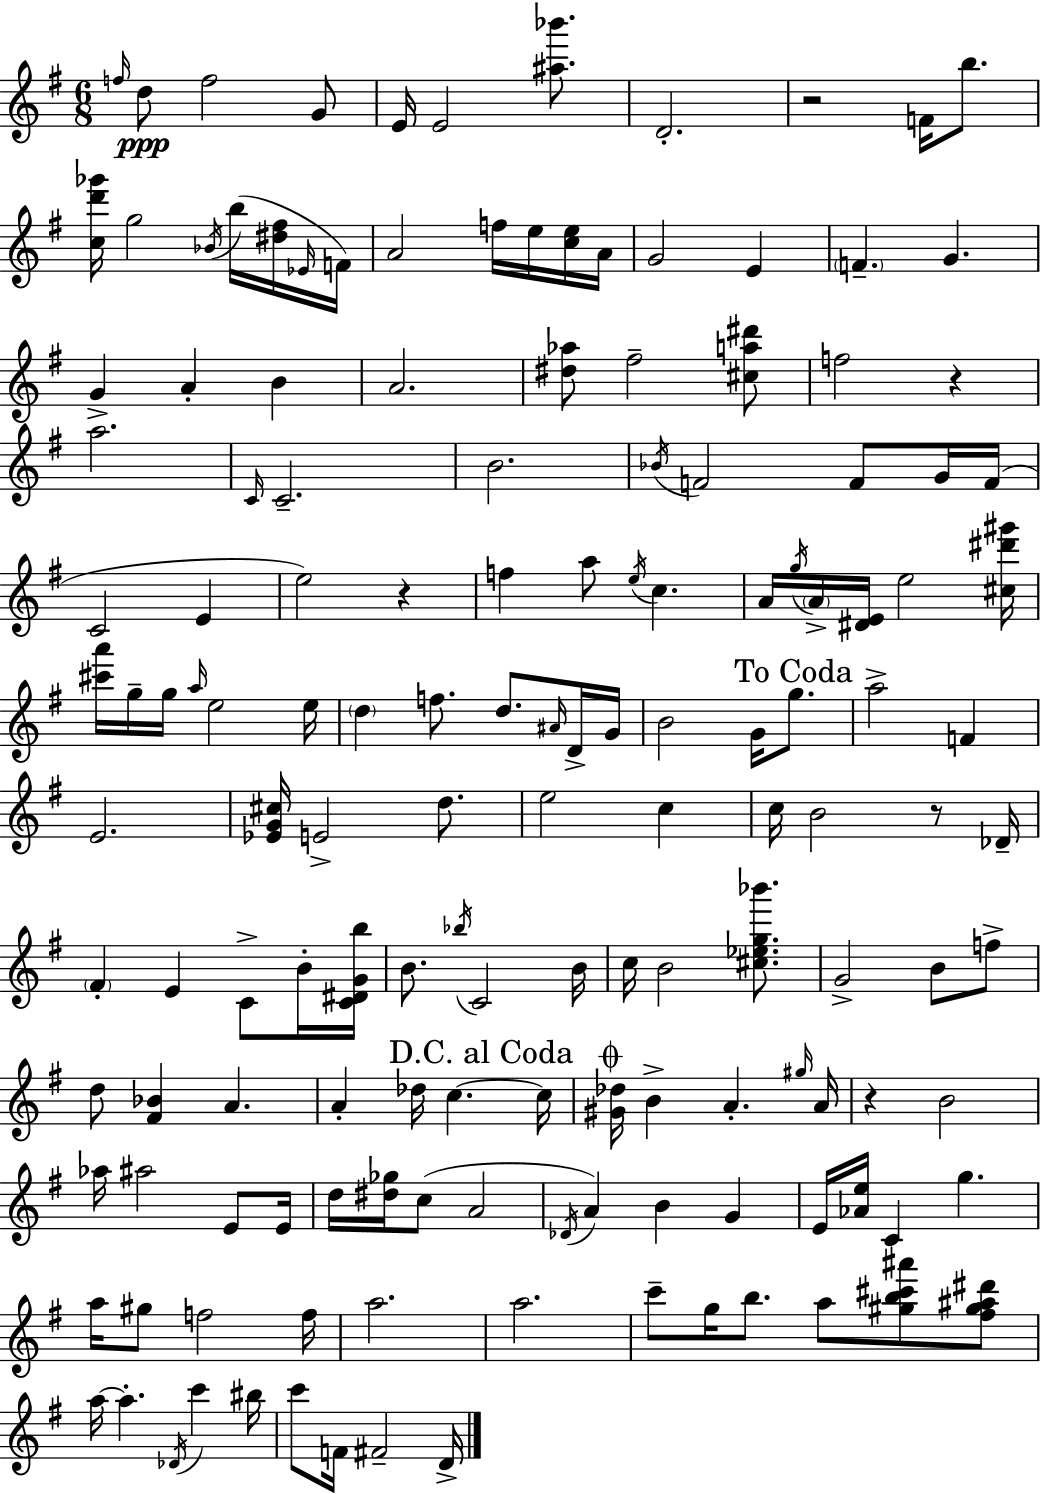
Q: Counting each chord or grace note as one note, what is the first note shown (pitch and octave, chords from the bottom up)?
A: F5